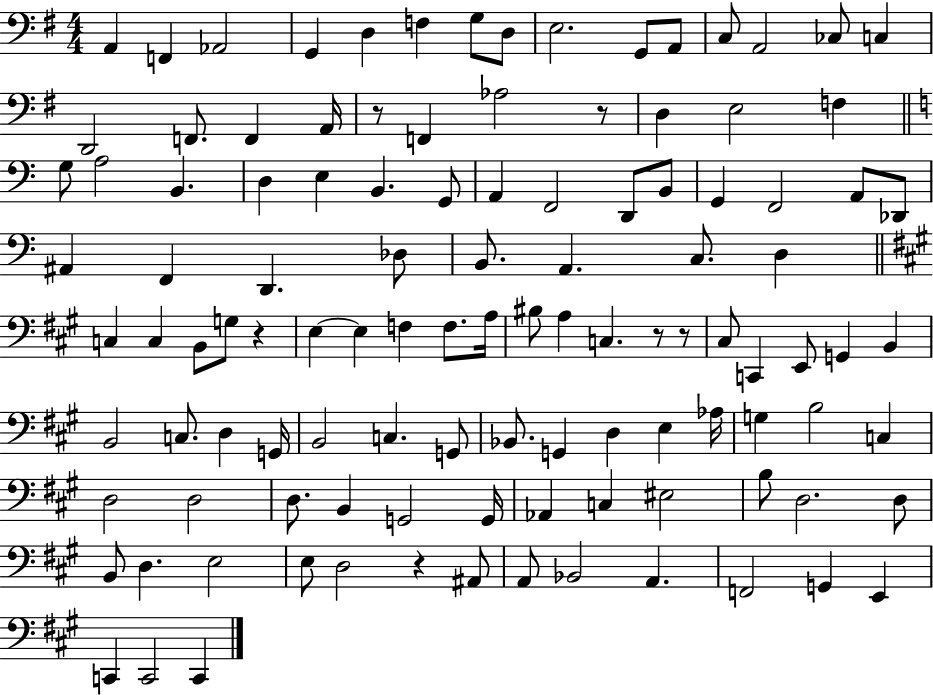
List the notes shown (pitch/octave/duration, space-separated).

A2/q F2/q Ab2/h G2/q D3/q F3/q G3/e D3/e E3/h. G2/e A2/e C3/e A2/h Cb3/e C3/q D2/h F2/e. F2/q A2/s R/e F2/q Ab3/h R/e D3/q E3/h F3/q G3/e A3/h B2/q. D3/q E3/q B2/q. G2/e A2/q F2/h D2/e B2/e G2/q F2/h A2/e Db2/e A#2/q F2/q D2/q. Db3/e B2/e. A2/q. C3/e. D3/q C3/q C3/q B2/e G3/e R/q E3/q E3/q F3/q F3/e. A3/s B#3/e A3/q C3/q. R/e R/e C#3/e C2/q E2/e G2/q B2/q B2/h C3/e. D3/q G2/s B2/h C3/q. G2/e Bb2/e. G2/q D3/q E3/q Ab3/s G3/q B3/h C3/q D3/h D3/h D3/e. B2/q G2/h G2/s Ab2/q C3/q E#3/h B3/e D3/h. D3/e B2/e D3/q. E3/h E3/e D3/h R/q A#2/e A2/e Bb2/h A2/q. F2/h G2/q E2/q C2/q C2/h C2/q